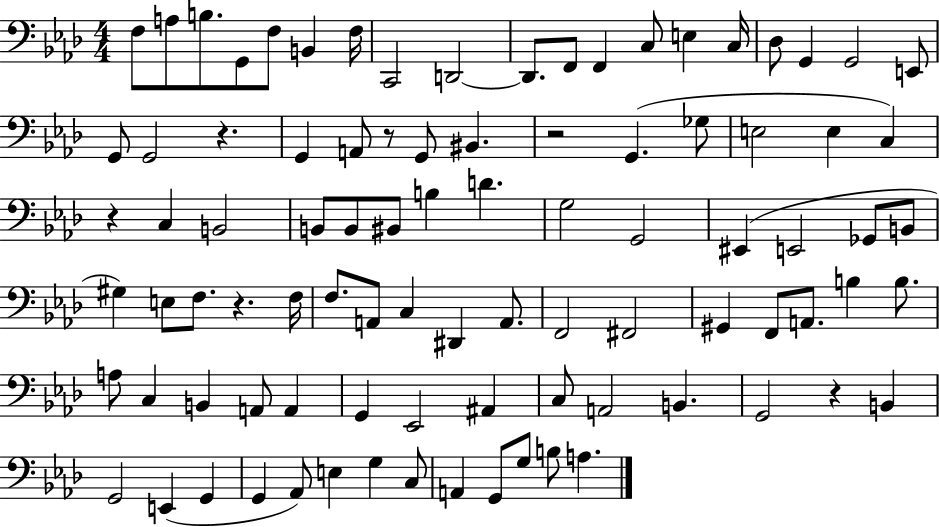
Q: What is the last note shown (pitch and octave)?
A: A3